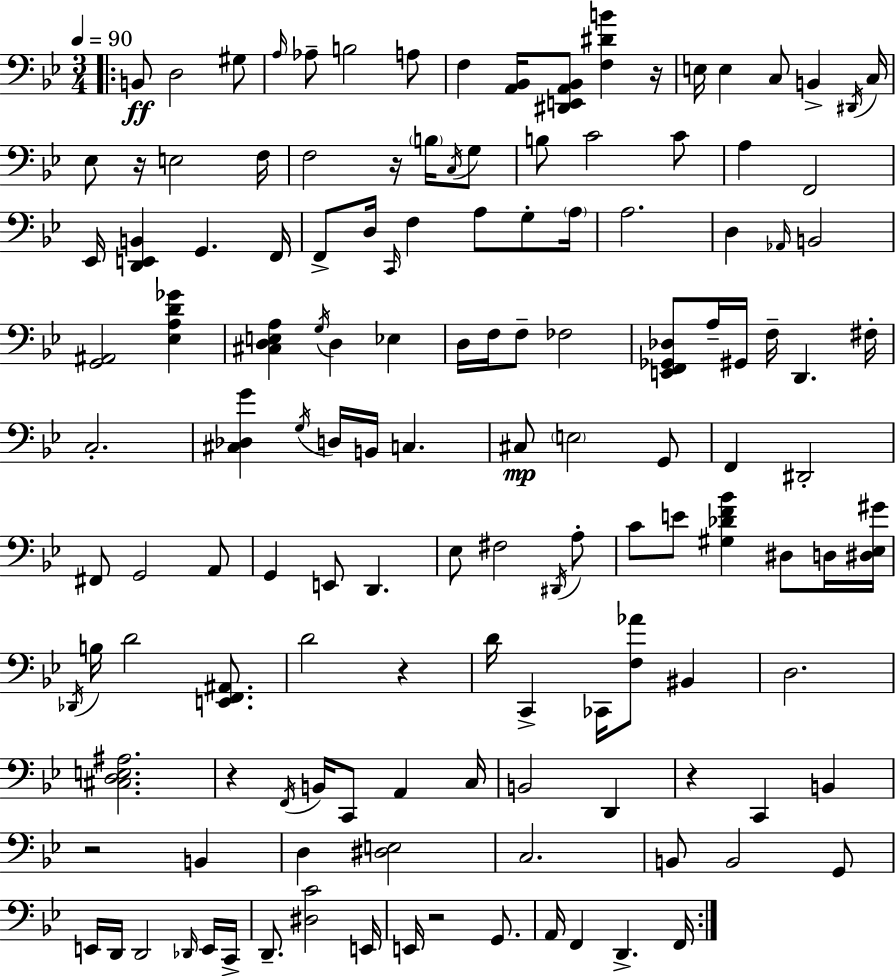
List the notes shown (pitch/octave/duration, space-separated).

B2/e D3/h G#3/e {A3/s} Ab3/e B3/h A3/e F3/q [A2,Bb2]/s [D#2,E2,A2,Bb2]/e [F3,D#4,B4]/q R/s E3/s E3/q C3/e B2/q {D#2/s} C3/s Eb3/e R/s E3/h F3/s F3/h R/s B3/s {C3/s} G3/e B3/e C4/h C4/e A3/q F2/h Eb2/s [D2,E2,B2]/q G2/q. F2/s F2/e D3/s {C2/s} F3/q A3/e G3/e A3/s A3/h. D3/q {Ab2/s} B2/h [G2,A#2]/h [Eb3,A3,D4,Gb4]/q [C#3,D3,E3,A3]/q {G3/s} D3/q Eb3/q D3/s F3/s F3/e Fb3/h [E2,F2,Gb2,Db3]/e A3/s G#2/s F3/s D2/q. F#3/s C3/h. [C#3,Db3,G4]/q {G3/s} D3/s B2/s C3/q. C#3/e E3/h G2/e F2/q D#2/h F#2/e G2/h A2/e G2/q E2/e D2/q. Eb3/e F#3/h {D#2/s} A3/e C4/e E4/e [G#3,Db4,F4,Bb4]/q D#3/e D3/s [D#3,Eb3,G#4]/s {Db2/s} B3/s D4/h [E2,F2,A#2]/e. D4/h R/q D4/s C2/q Cb2/s [F3,Ab4]/e B#2/q D3/h. [C#3,D3,E3,A#3]/h. R/q {F2/s} B2/s C2/e A2/q C3/s B2/h D2/q R/q C2/q B2/q R/h B2/q D3/q [D#3,E3]/h C3/h. B2/e B2/h G2/e E2/s D2/s D2/h {Db2/s} E2/s C2/s D2/e. [D#3,C4]/h E2/s E2/s R/h G2/e. A2/s F2/q D2/q. F2/s